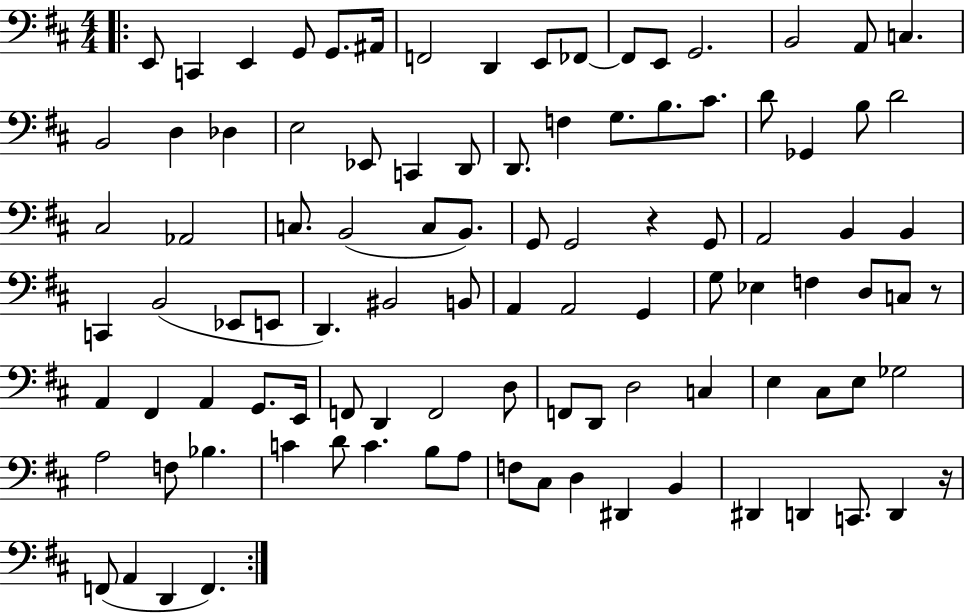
E2/e C2/q E2/q G2/e G2/e. A#2/s F2/h D2/q E2/e Fb2/e Fb2/e E2/e G2/h. B2/h A2/e C3/q. B2/h D3/q Db3/q E3/h Eb2/e C2/q D2/e D2/e. F3/q G3/e. B3/e. C#4/e. D4/e Gb2/q B3/e D4/h C#3/h Ab2/h C3/e. B2/h C3/e B2/e. G2/e G2/h R/q G2/e A2/h B2/q B2/q C2/q B2/h Eb2/e E2/e D2/q. B#2/h B2/e A2/q A2/h G2/q G3/e Eb3/q F3/q D3/e C3/e R/e A2/q F#2/q A2/q G2/e. E2/s F2/e D2/q F2/h D3/e F2/e D2/e D3/h C3/q E3/q C#3/e E3/e Gb3/h A3/h F3/e Bb3/q. C4/q D4/e C4/q. B3/e A3/e F3/e C#3/e D3/q D#2/q B2/q D#2/q D2/q C2/e. D2/q R/s F2/e A2/q D2/q F2/q.